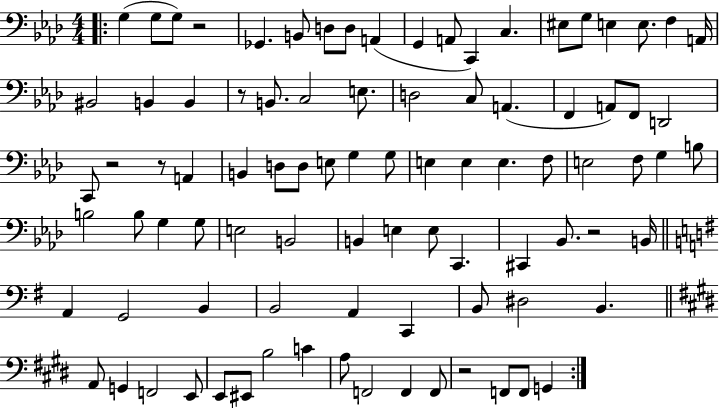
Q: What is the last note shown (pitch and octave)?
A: G2